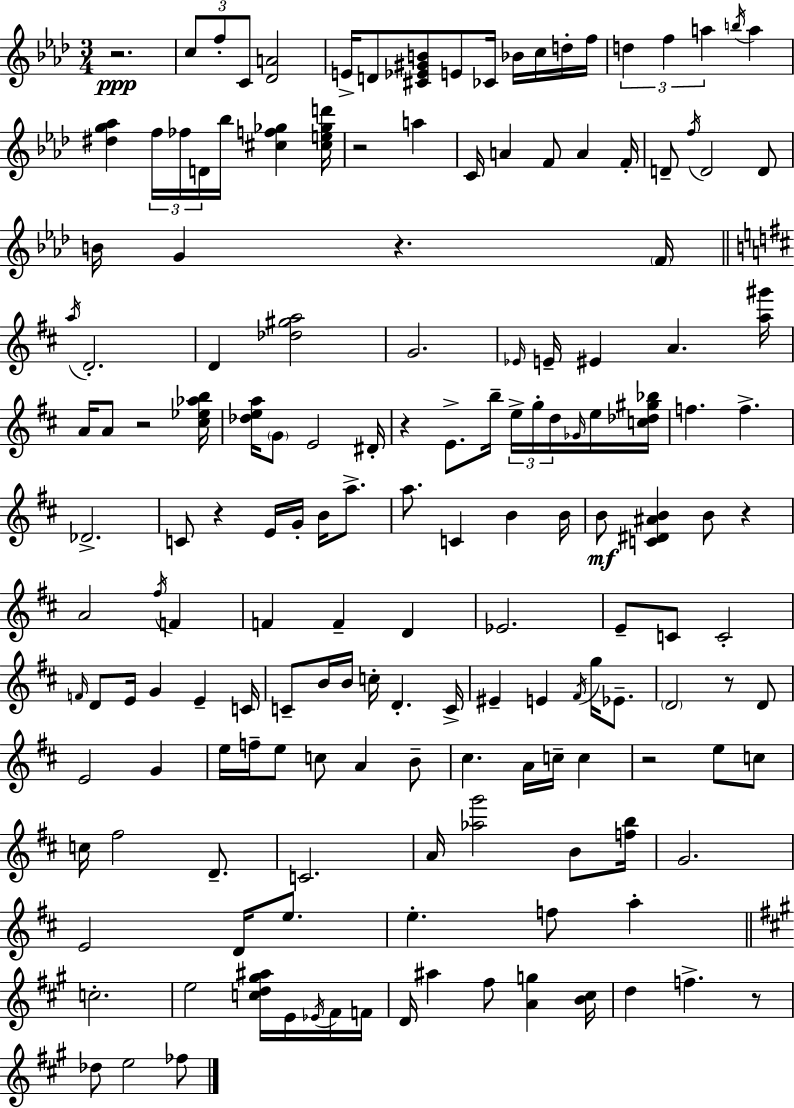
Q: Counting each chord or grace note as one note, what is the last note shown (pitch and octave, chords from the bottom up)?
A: Fb5